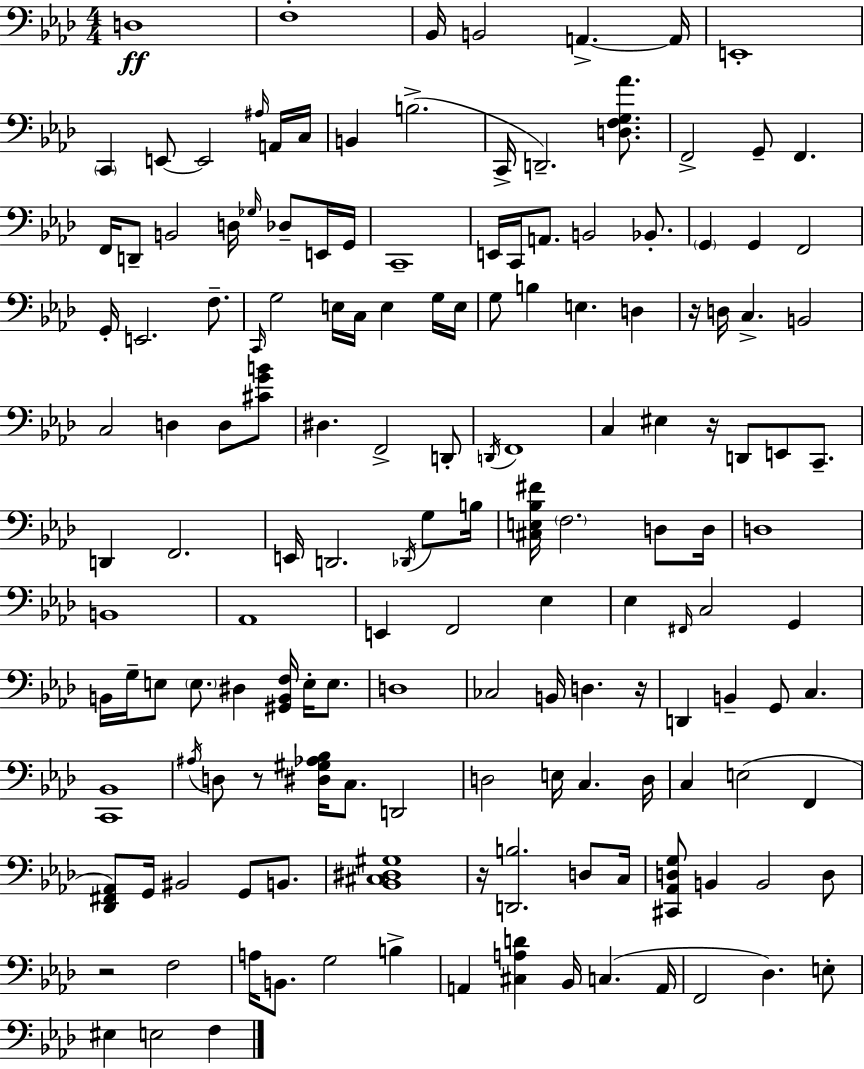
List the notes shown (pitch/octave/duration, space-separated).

D3/w F3/w Bb2/s B2/h A2/q. A2/s E2/w C2/q E2/e E2/h {A#3/s} A2/s C3/s B2/q B3/h. C2/s D2/h. [D3,F3,G3,Ab4]/e. F2/h G2/e F2/q. F2/s D2/e B2/h D3/s {Gb3/s} Db3/e E2/s G2/s C2/w E2/s C2/s A2/e. B2/h Bb2/e. G2/q G2/q F2/h G2/s E2/h. F3/e. {C2/s} G3/h E3/s C3/s E3/q G3/s E3/s G3/e B3/q E3/q. D3/q R/s D3/s C3/q. B2/h C3/h D3/q D3/e [C#4,G4,B4]/e D#3/q. F2/h D2/e {D2/s} F2/w C3/q E#3/q R/s D2/e E2/e C2/e. D2/q F2/h. E2/s D2/h. {Db2/s} G3/e B3/s [C#3,E3,Bb3,F#4]/s F3/h. D3/e D3/s D3/w B2/w Ab2/w E2/q F2/h Eb3/q Eb3/q {F#2/s} C3/h G2/q B2/s G3/s E3/e E3/e. D#3/q [G#2,B2,F3]/s E3/s E3/e. D3/w Cb3/h B2/s D3/q. R/s D2/q B2/q G2/e C3/q. [C2,Bb2]/w {A#3/s} D3/e R/e [D#3,G#3,Ab3,Bb3]/s C3/e. D2/h D3/h E3/s C3/q. D3/s C3/q E3/h F2/q [Db2,F#2,Ab2]/e G2/s B#2/h G2/e B2/e. [Bb2,C#3,D#3,G#3]/w R/s [D2,B3]/h. D3/e C3/s [C#2,Ab2,D3,G3]/e B2/q B2/h D3/e R/h F3/h A3/s B2/e. G3/h B3/q A2/q [C#3,A3,D4]/q Bb2/s C3/q. A2/s F2/h Db3/q. E3/e E#3/q E3/h F3/q